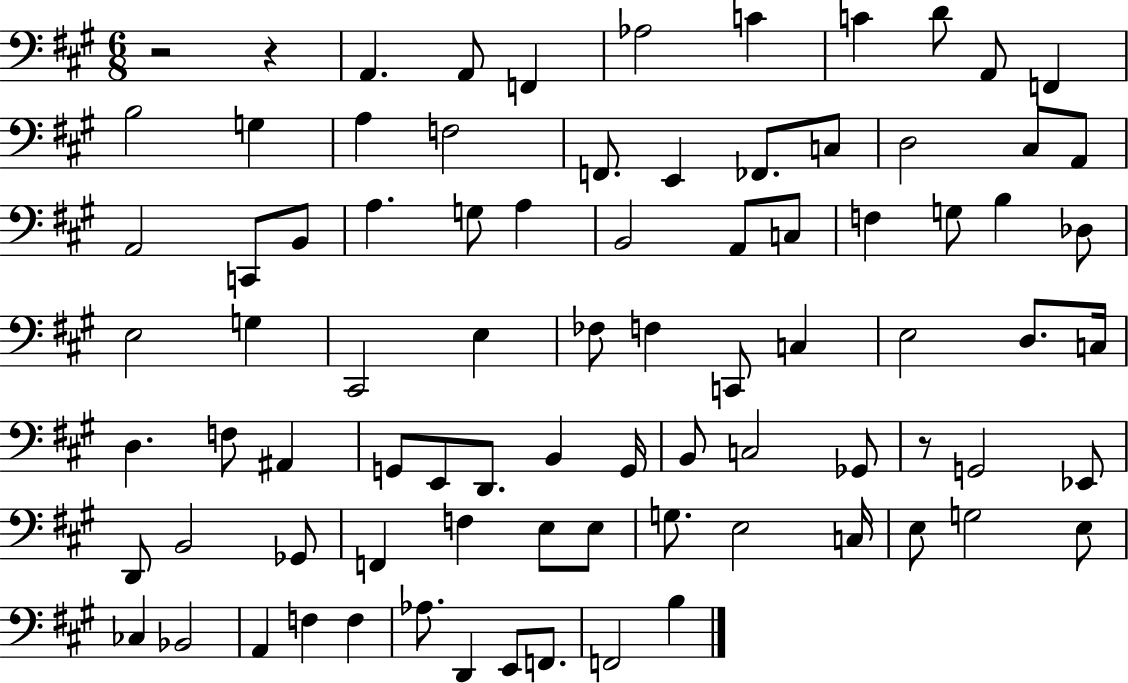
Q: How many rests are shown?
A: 3